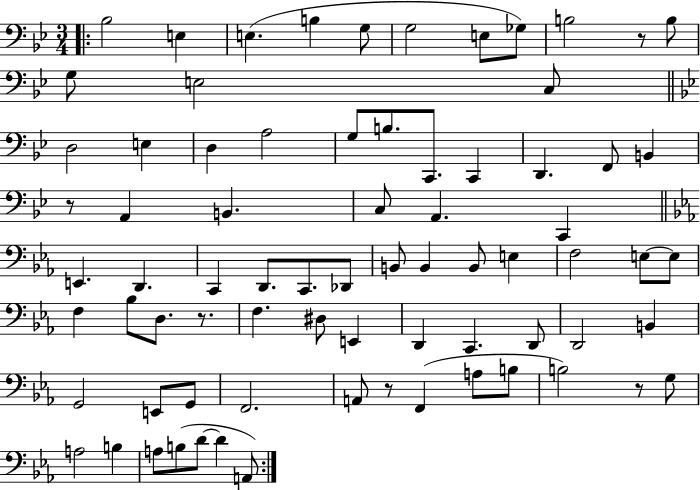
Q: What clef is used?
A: bass